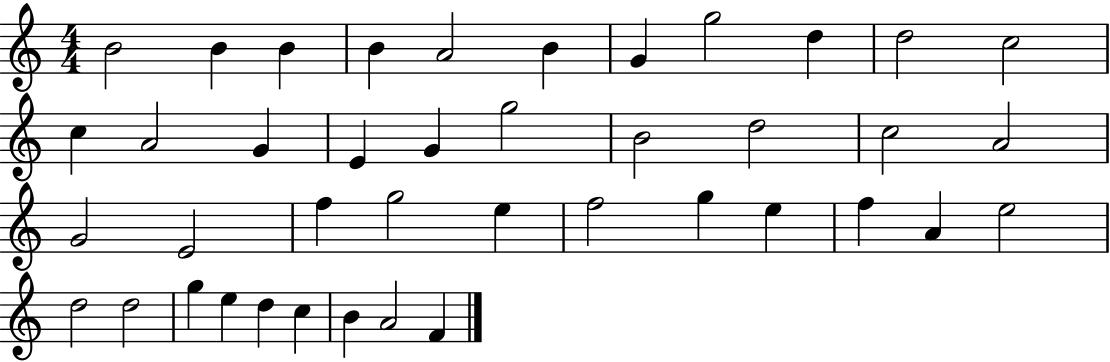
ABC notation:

X:1
T:
M:4/4
L:1/8
K:C
B4 B2 B2 | B2 A4 B2 | G2 g4 d2 | d4 c4 |
c2 A4 G2 | E2 G2 g4 | B4 d4 | c4 A4 |
G4 E4 | f2 g4 e2 | f4 g2 e2 | f2 A2 e4 |
d4 d4 | g2 e2 d2 c2 | B2 A4 F2 |]